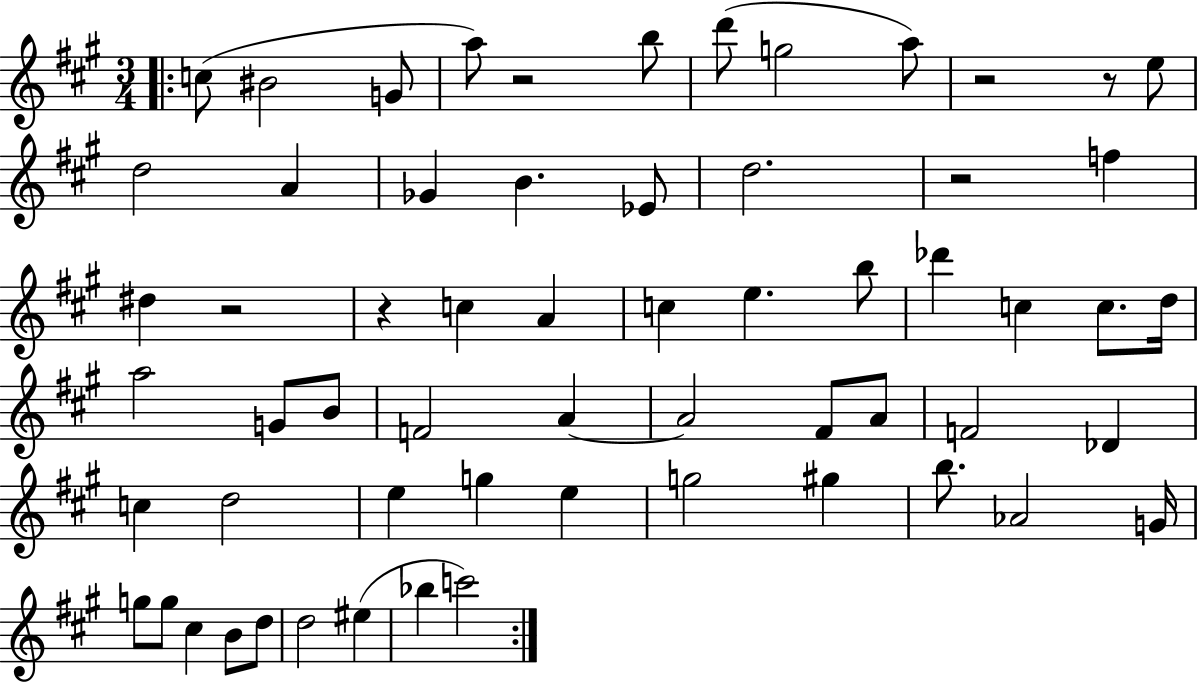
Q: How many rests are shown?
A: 6